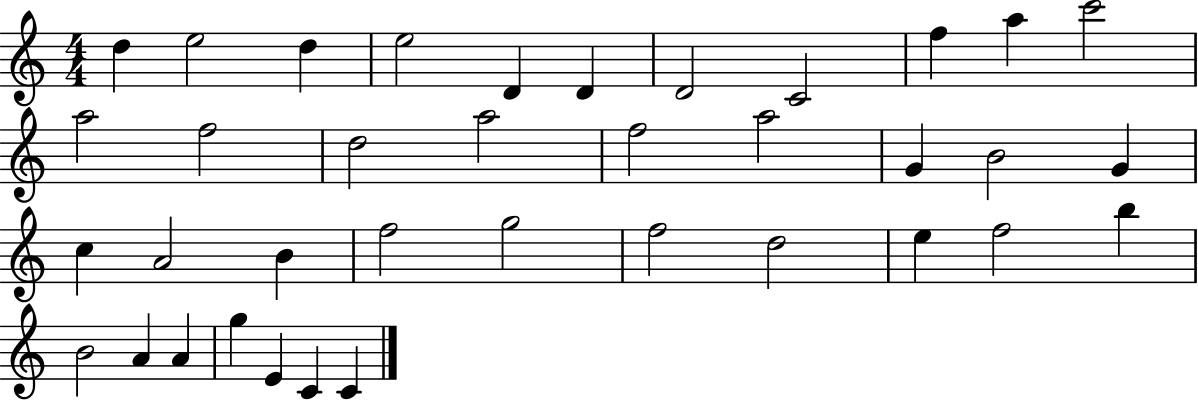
{
  \clef treble
  \numericTimeSignature
  \time 4/4
  \key c \major
  d''4 e''2 d''4 | e''2 d'4 d'4 | d'2 c'2 | f''4 a''4 c'''2 | \break a''2 f''2 | d''2 a''2 | f''2 a''2 | g'4 b'2 g'4 | \break c''4 a'2 b'4 | f''2 g''2 | f''2 d''2 | e''4 f''2 b''4 | \break b'2 a'4 a'4 | g''4 e'4 c'4 c'4 | \bar "|."
}